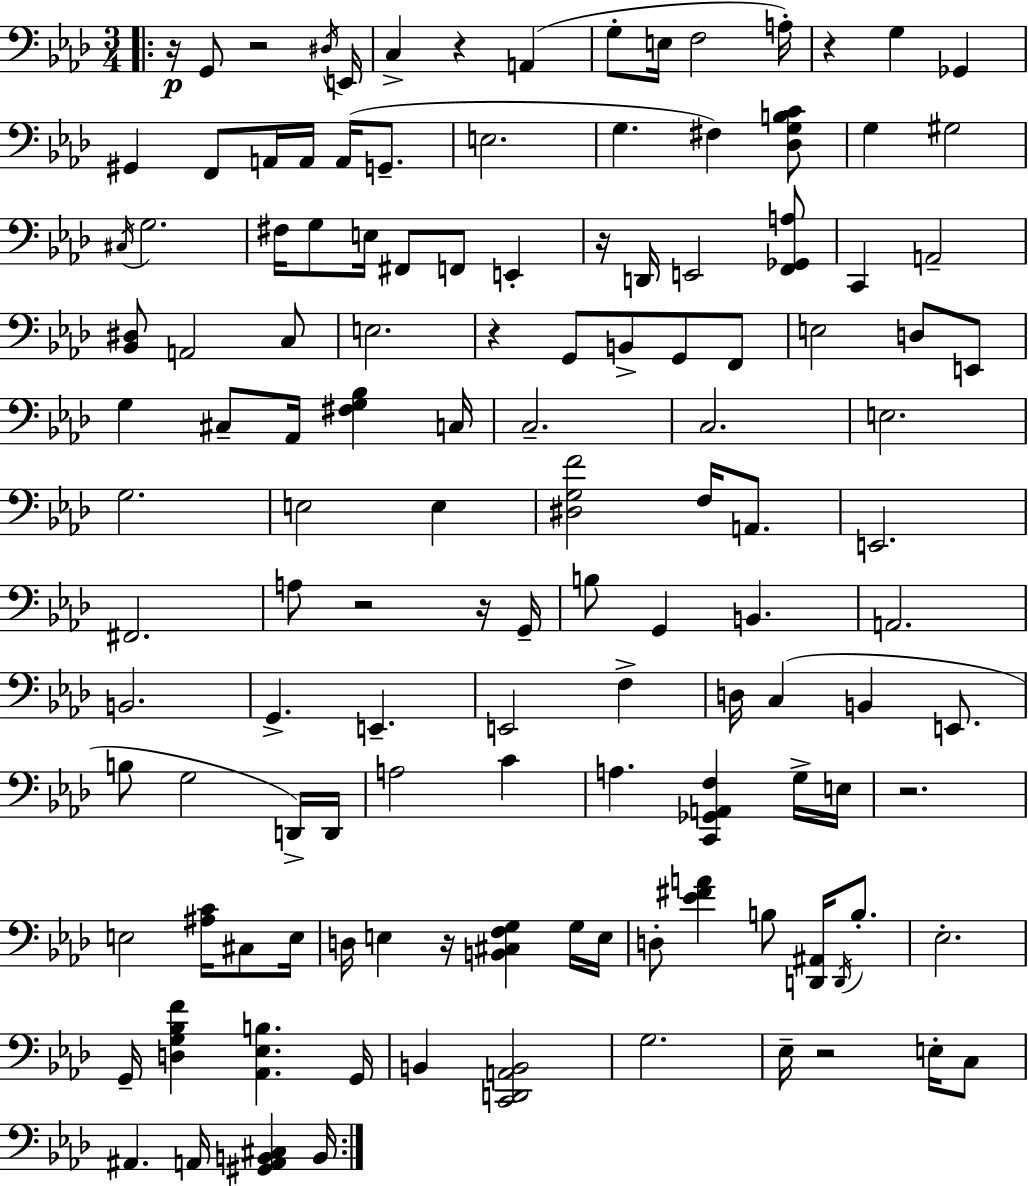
R/s G2/e R/h {D#3/s} E2/s C3/q R/q A2/q G3/e E3/s F3/h A3/s R/q G3/q Gb2/q G#2/q F2/e A2/s A2/s A2/s G2/e. E3/h. G3/q. F#3/q [Db3,G3,B3,C4]/e G3/q G#3/h {C#3/s} G3/h. F#3/s G3/e E3/s F#2/e F2/e E2/q R/s D2/s E2/h [F2,Gb2,A3]/e C2/q A2/h [Bb2,D#3]/e A2/h C3/e E3/h. R/q G2/e B2/e G2/e F2/e E3/h D3/e E2/e G3/q C#3/e Ab2/s [F#3,G3,Bb3]/q C3/s C3/h. C3/h. E3/h. G3/h. E3/h E3/q [D#3,G3,F4]/h F3/s A2/e. E2/h. F#2/h. A3/e R/h R/s G2/s B3/e G2/q B2/q. A2/h. B2/h. G2/q. E2/q. E2/h F3/q D3/s C3/q B2/q E2/e. B3/e G3/h D2/s D2/s A3/h C4/q A3/q. [C2,Gb2,A2,F3]/q G3/s E3/s R/h. E3/h [A#3,C4]/s C#3/e E3/s D3/s E3/q R/s [B2,C#3,F3,G3]/q G3/s E3/s D3/e [Eb4,F#4,A4]/q B3/e [D2,A#2]/s {D2/s} B3/e. Eb3/h. G2/s [D3,G3,Bb3,F4]/q [Ab2,Eb3,B3]/q. G2/s B2/q [C2,D2,A2,B2]/h G3/h. Eb3/s R/h E3/s C3/e A#2/q. A2/s [G#2,A2,B2,C#3]/q B2/s